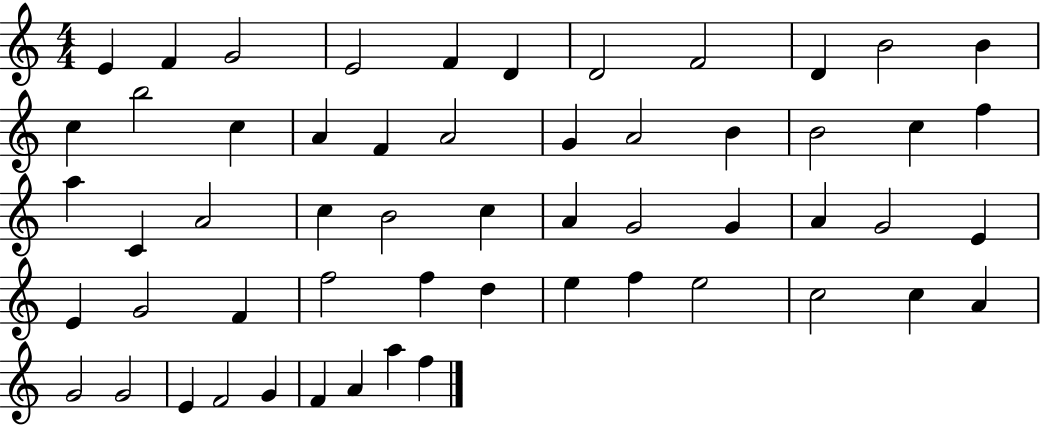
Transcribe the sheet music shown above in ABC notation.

X:1
T:
M:4/4
L:1/8
K:C
E2 F2 G4 | E4 F2 D2 | D4 F4 | D2 B4 B2 |
c2 b4 c2 | A2 F2 A4 | G2 A4 B2 | B4 c2 f2 |
a2 C2 A4 | c2 B4 c2 | A2 G4 G2 | A2 G4 E2 |
E2 G4 F2 | f4 f2 d2 | e2 f2 e4 | c4 c2 A2 |
G4 G4 | E2 F4 G2 | F2 A2 a2 f2 |]